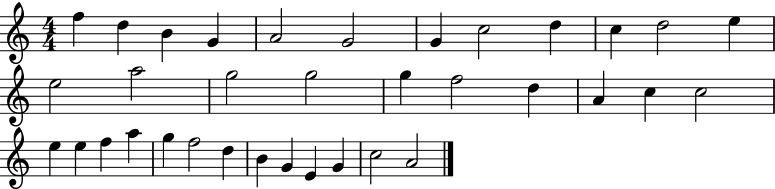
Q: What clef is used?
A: treble